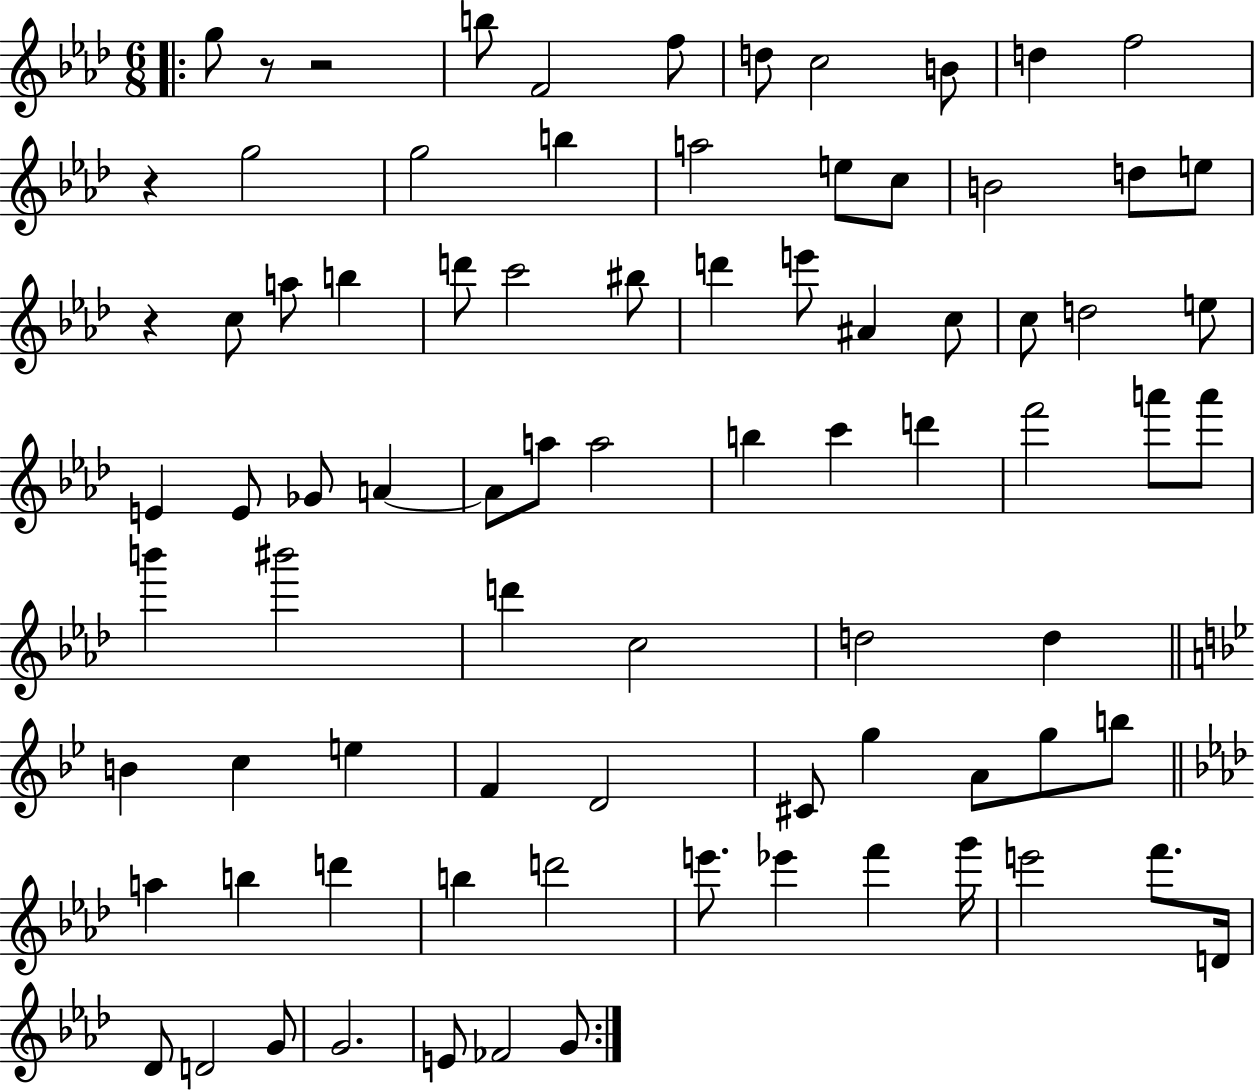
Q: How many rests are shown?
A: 4